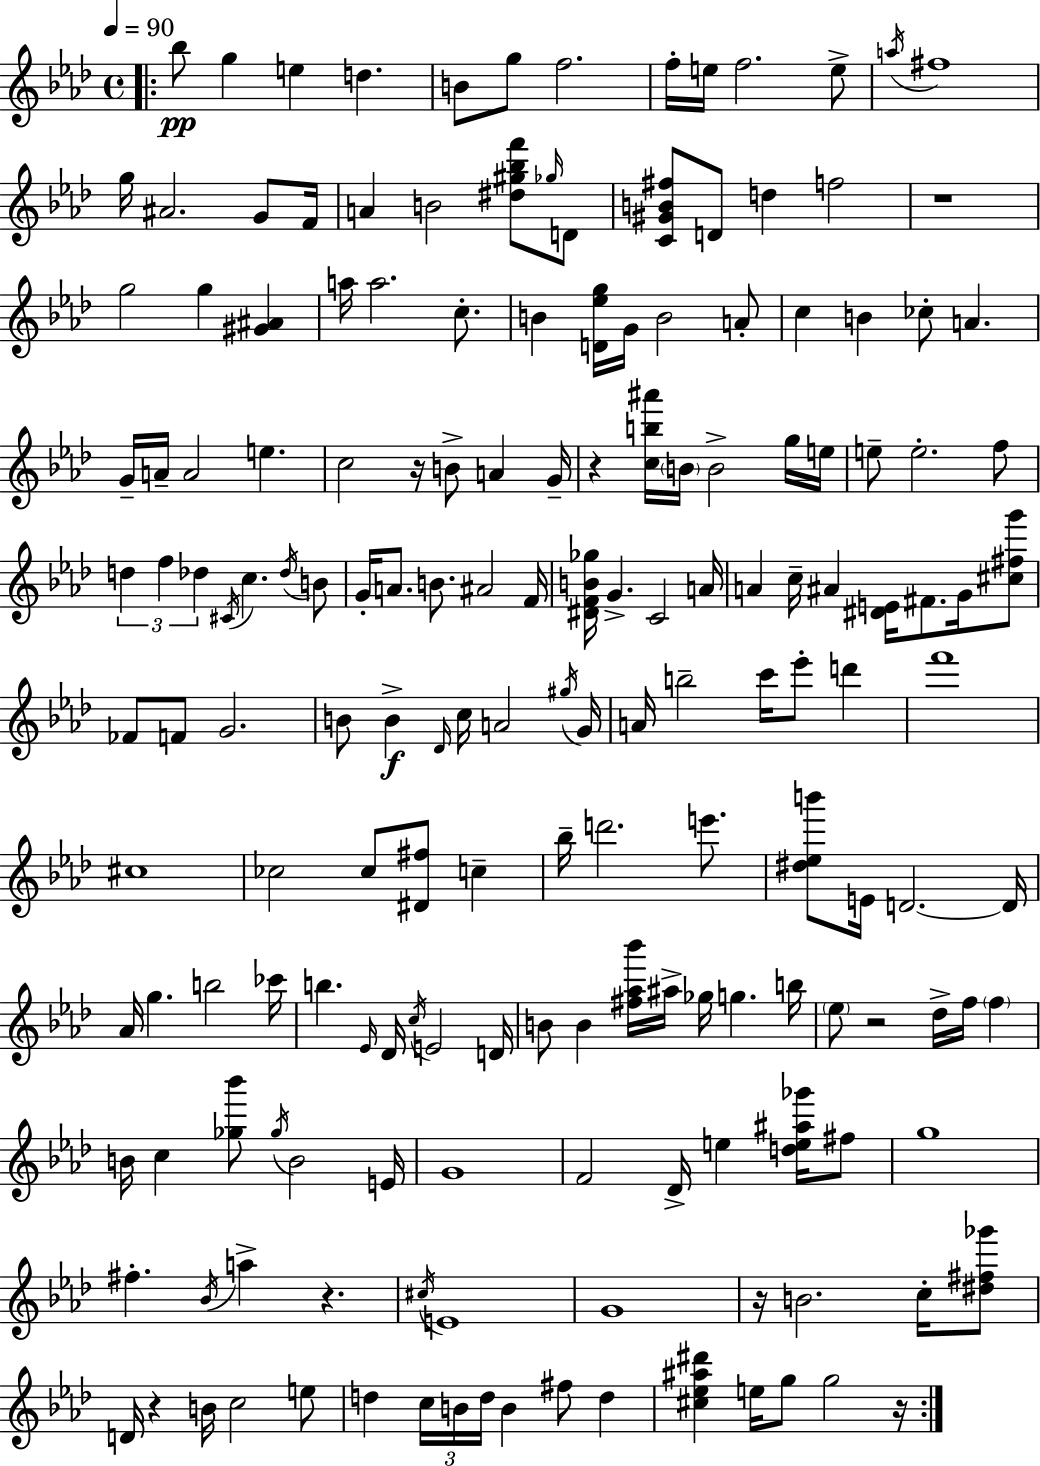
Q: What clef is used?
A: treble